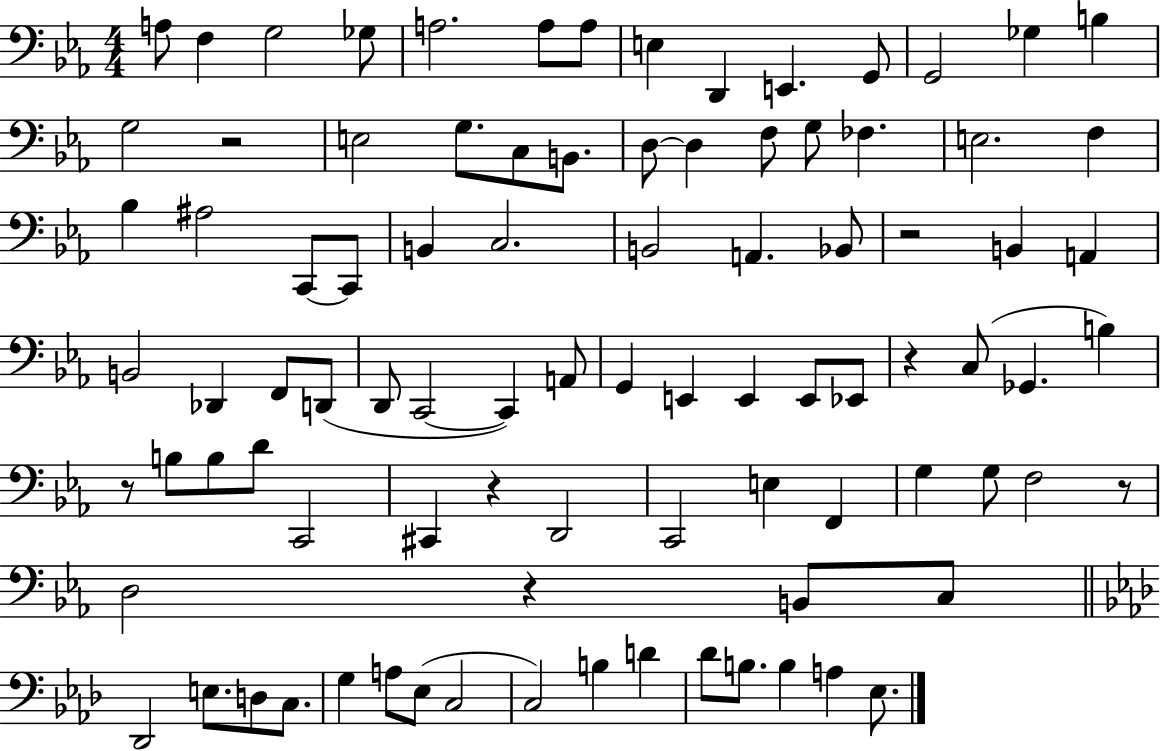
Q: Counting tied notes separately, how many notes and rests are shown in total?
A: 91